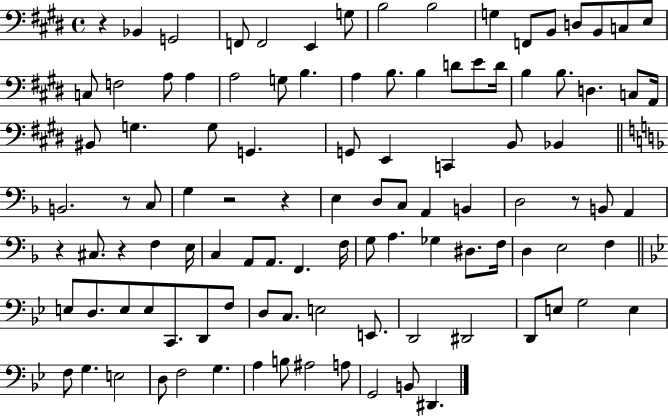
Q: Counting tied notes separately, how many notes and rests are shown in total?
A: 106